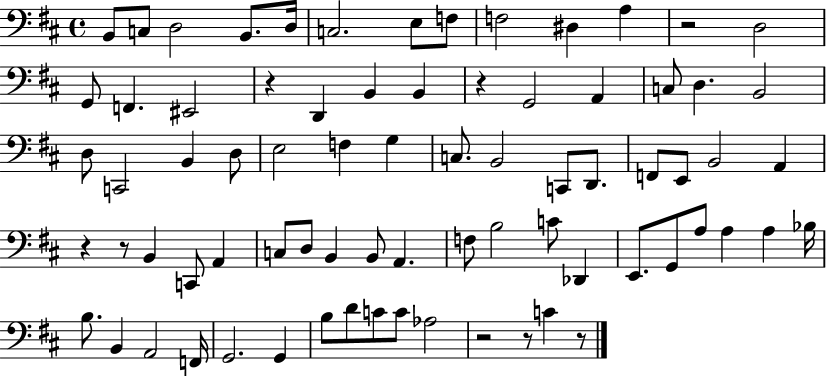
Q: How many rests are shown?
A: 8